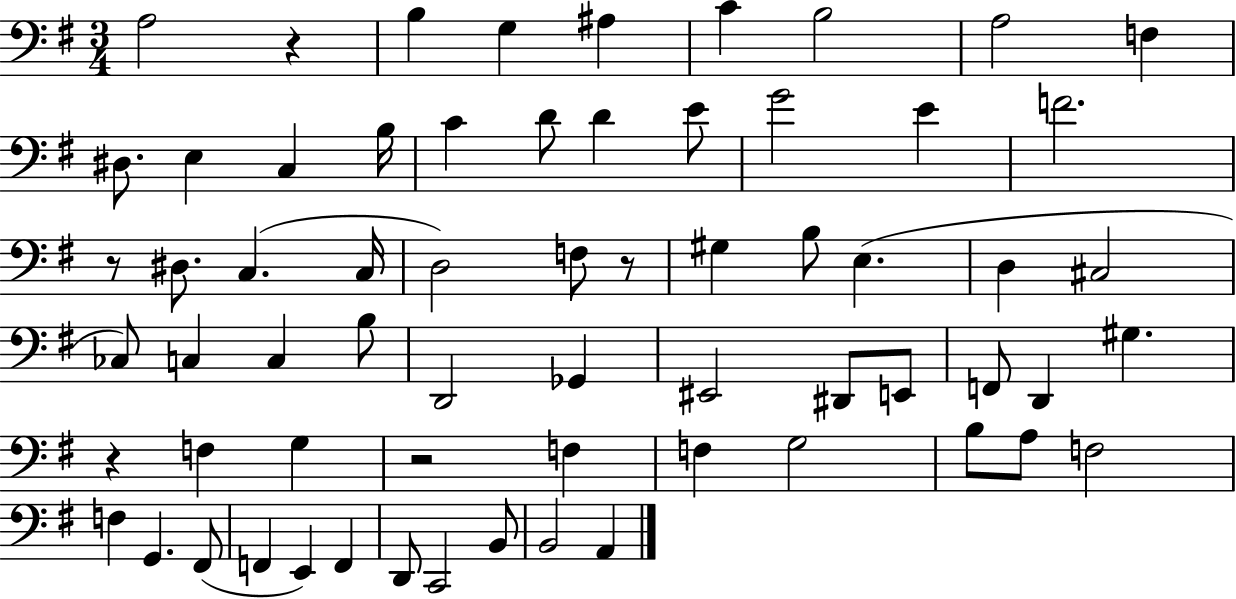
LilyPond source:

{
  \clef bass
  \numericTimeSignature
  \time 3/4
  \key g \major
  a2 r4 | b4 g4 ais4 | c'4 b2 | a2 f4 | \break dis8. e4 c4 b16 | c'4 d'8 d'4 e'8 | g'2 e'4 | f'2. | \break r8 dis8. c4.( c16 | d2) f8 r8 | gis4 b8 e4.( | d4 cis2 | \break ces8) c4 c4 b8 | d,2 ges,4 | eis,2 dis,8 e,8 | f,8 d,4 gis4. | \break r4 f4 g4 | r2 f4 | f4 g2 | b8 a8 f2 | \break f4 g,4. fis,8( | f,4 e,4) f,4 | d,8 c,2 b,8 | b,2 a,4 | \break \bar "|."
}